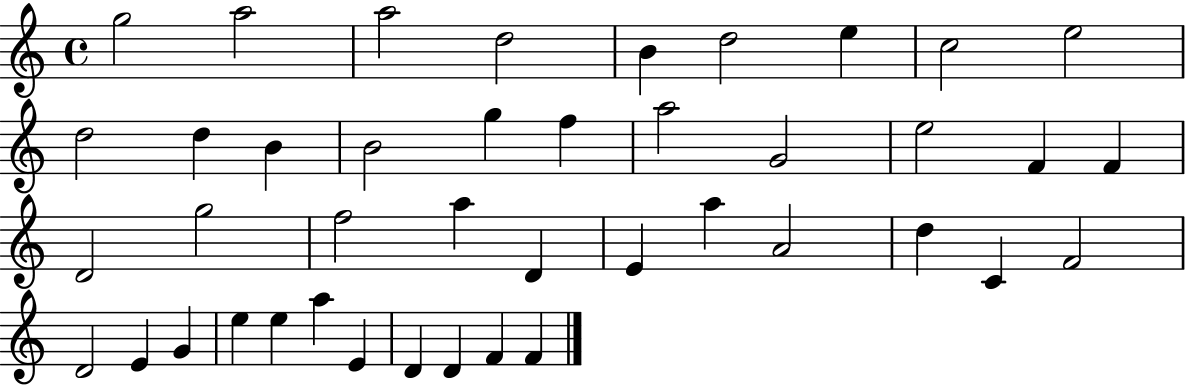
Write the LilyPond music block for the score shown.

{
  \clef treble
  \time 4/4
  \defaultTimeSignature
  \key c \major
  g''2 a''2 | a''2 d''2 | b'4 d''2 e''4 | c''2 e''2 | \break d''2 d''4 b'4 | b'2 g''4 f''4 | a''2 g'2 | e''2 f'4 f'4 | \break d'2 g''2 | f''2 a''4 d'4 | e'4 a''4 a'2 | d''4 c'4 f'2 | \break d'2 e'4 g'4 | e''4 e''4 a''4 e'4 | d'4 d'4 f'4 f'4 | \bar "|."
}